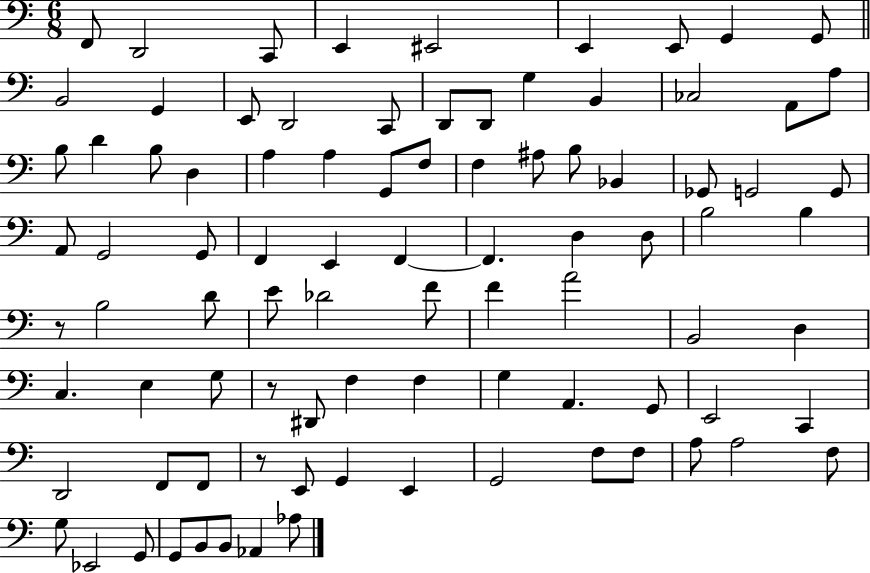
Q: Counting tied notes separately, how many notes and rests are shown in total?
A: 90